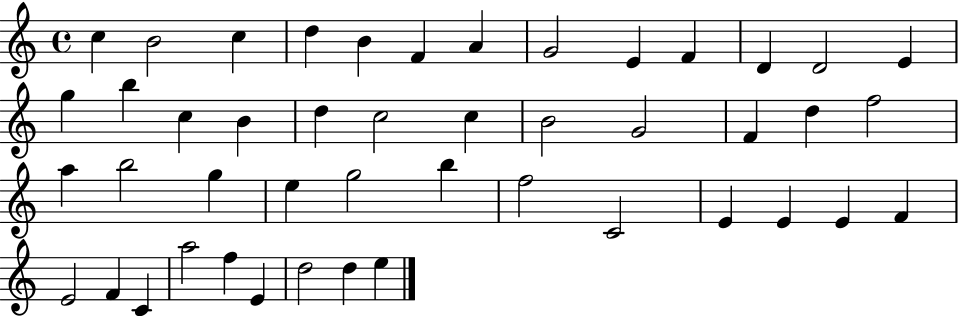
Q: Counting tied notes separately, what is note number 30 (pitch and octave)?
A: G5